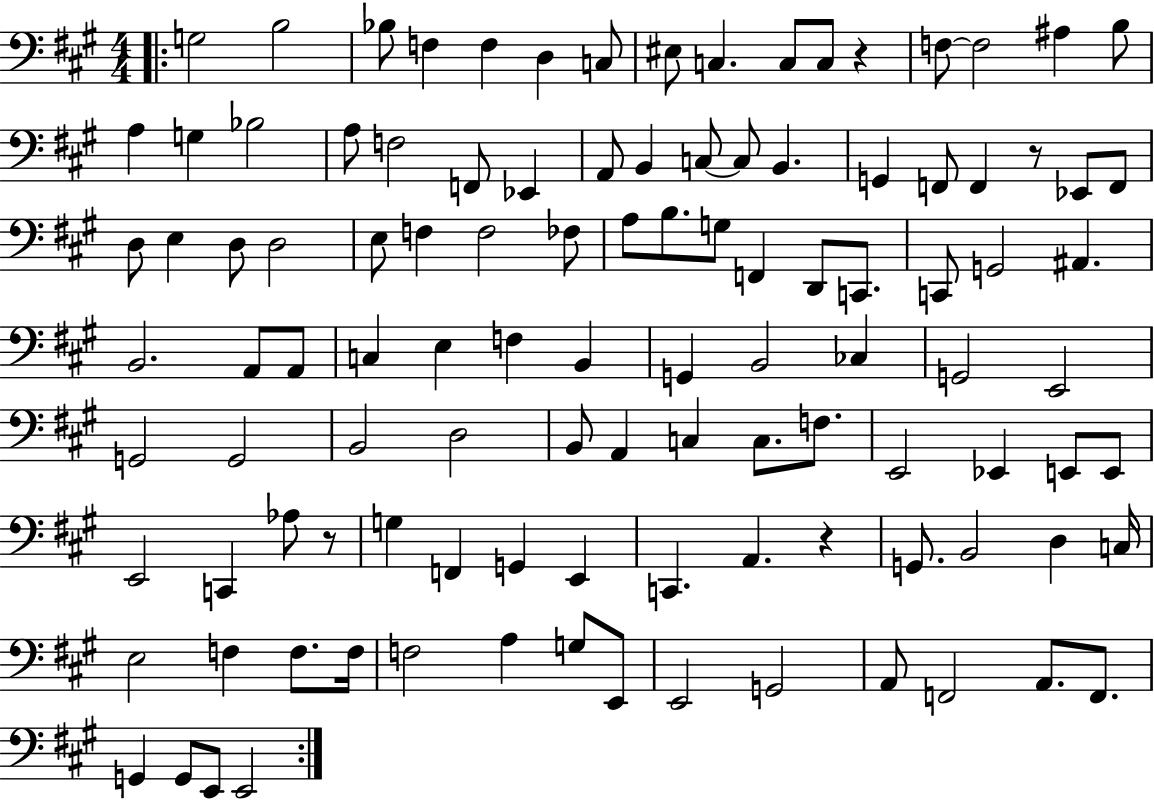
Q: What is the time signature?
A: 4/4